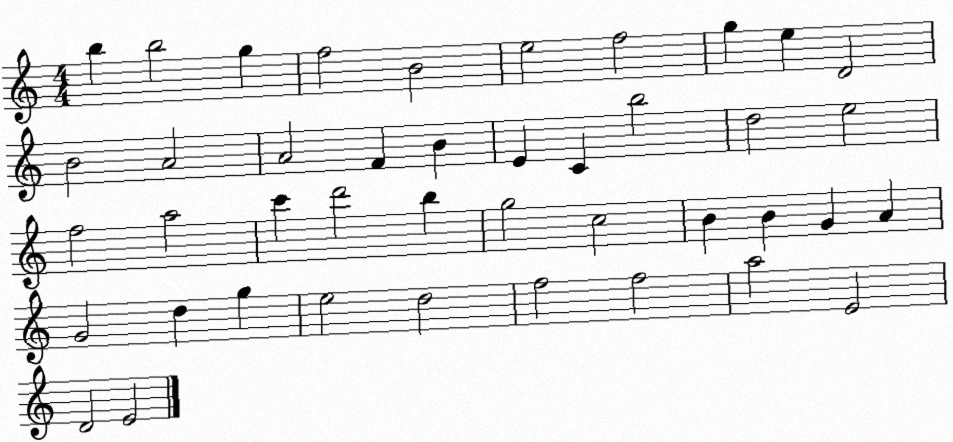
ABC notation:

X:1
T:
M:4/4
L:1/8
K:C
b2 b4 g2 | f4 B4 | e4 f4 | g2 e2 D4 |
B4 A4 | A4 F2 B2 | E2 C2 b4 | d4 e4 |
f4 a4 | c'2 d'4 b2 | g4 c4 | B2 B2 G2 A2 |
G4 d2 g2 | e4 d4 | f4 f4 | a4 E4 |
D4 E4 |]